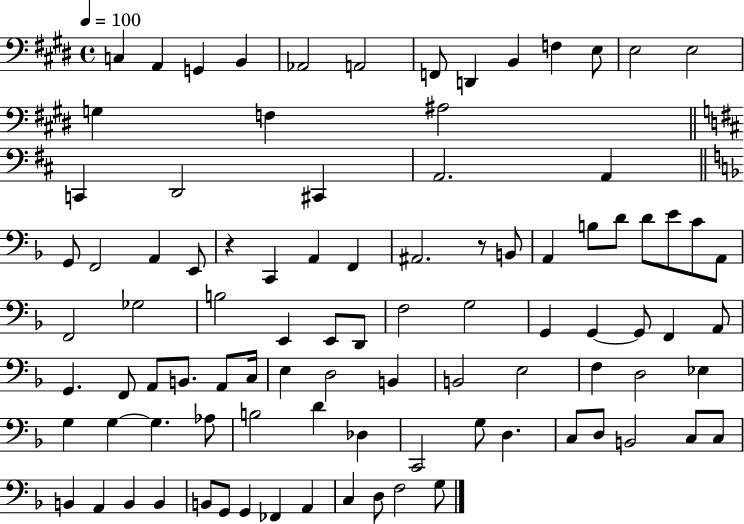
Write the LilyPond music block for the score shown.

{
  \clef bass
  \time 4/4
  \defaultTimeSignature
  \key e \major
  \tempo 4 = 100
  c4 a,4 g,4 b,4 | aes,2 a,2 | f,8 d,4 b,4 f4 e8 | e2 e2 | \break g4 f4 ais2 | \bar "||" \break \key d \major c,4 d,2 cis,4 | a,2. a,4 | \bar "||" \break \key f \major g,8 f,2 a,4 e,8 | r4 c,4 a,4 f,4 | ais,2. r8 b,8 | a,4 b8 d'8 d'8 e'8 c'8 a,8 | \break f,2 ges2 | b2 e,4 e,8 d,8 | f2 g2 | g,4 g,4~ g,8 f,4 a,8 | \break g,4. f,8 a,8 b,8. a,8 c16 | e4 d2 b,4 | b,2 e2 | f4 d2 ees4 | \break g4 g4~ g4. aes8 | b2 d'4 des4 | c,2 g8 d4. | c8 d8 b,2 c8 c8 | \break b,4 a,4 b,4 b,4 | b,8 g,8 g,4 fes,4 a,4 | c4 d8 f2 g8 | \bar "|."
}